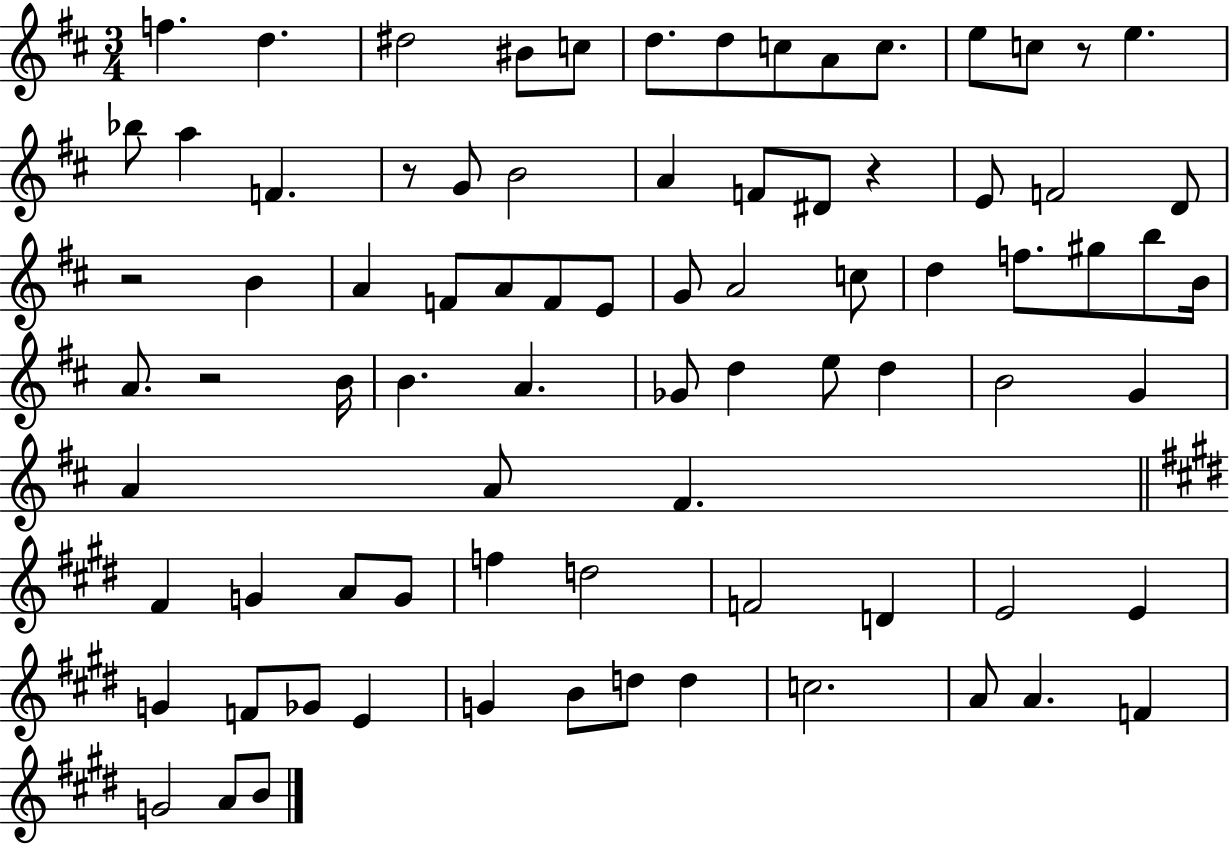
{
  \clef treble
  \numericTimeSignature
  \time 3/4
  \key d \major
  f''4. d''4. | dis''2 bis'8 c''8 | d''8. d''8 c''8 a'8 c''8. | e''8 c''8 r8 e''4. | \break bes''8 a''4 f'4. | r8 g'8 b'2 | a'4 f'8 dis'8 r4 | e'8 f'2 d'8 | \break r2 b'4 | a'4 f'8 a'8 f'8 e'8 | g'8 a'2 c''8 | d''4 f''8. gis''8 b''8 b'16 | \break a'8. r2 b'16 | b'4. a'4. | ges'8 d''4 e''8 d''4 | b'2 g'4 | \break a'4 a'8 fis'4. | \bar "||" \break \key e \major fis'4 g'4 a'8 g'8 | f''4 d''2 | f'2 d'4 | e'2 e'4 | \break g'4 f'8 ges'8 e'4 | g'4 b'8 d''8 d''4 | c''2. | a'8 a'4. f'4 | \break g'2 a'8 b'8 | \bar "|."
}